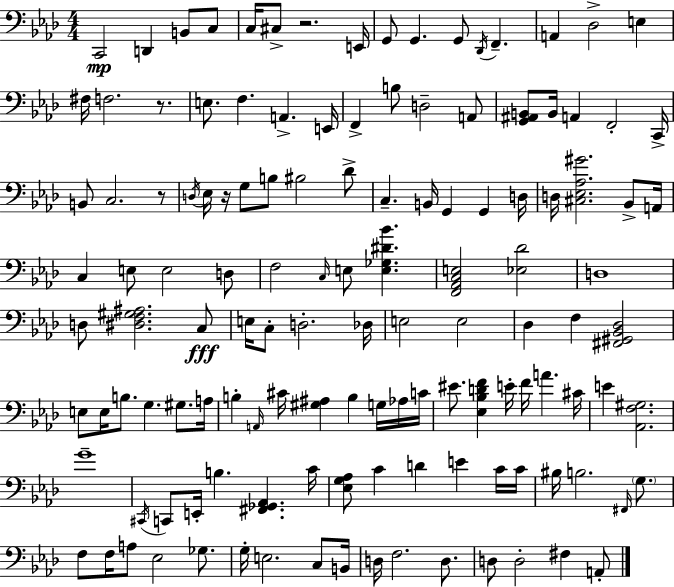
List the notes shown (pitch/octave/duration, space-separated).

C2/h D2/q B2/e C3/e C3/s C#3/e R/h. E2/s G2/e G2/q. G2/e {Db2/s} F2/q. A2/q Db3/h E3/q F#3/s F3/h. R/e. E3/e. F3/q. A2/q. E2/s F2/q B3/e D3/h A2/e [G2,A#2,B2]/e B2/s A2/q F2/h C2/s B2/e C3/h. R/e {D3/s} Eb3/s R/s G3/e B3/e B#3/h Db4/e C3/q. B2/s G2/q G2/q D3/s D3/s [C#3,Eb3,Ab3,G#4]/h. Bb2/e A2/s C3/q E3/e E3/h D3/e F3/h {C3/s} E3/e [E3,Gb3,D#4,Bb4]/q. [F2,Ab2,C3,E3]/h [Eb3,Db4]/h D3/w D3/e [D#3,F3,G#3,A#3]/h. C3/e E3/s C3/e D3/h. Db3/s E3/h E3/h Db3/q F3/q [F#2,G#2,Bb2,Db3]/h E3/e E3/s B3/e. G3/q. G#3/e. A3/s B3/q {A2/s} C#4/s [G#3,A#3]/q B3/q G3/s Ab3/s C4/s E#4/e. [Eb3,Bb3,D4,F4]/q E4/s F4/s A4/q. C#4/s E4/q [Ab2,F3,G#3]/h. G4/w {C#2/s} C2/e E2/s B3/q. [F#2,Gb2,Ab2]/q. C4/s [Eb3,G3,Ab3]/e C4/q D4/q E4/q C4/s C4/s B#3/s B3/h. {F#2/s} G3/e. F3/e F3/s A3/e Eb3/h Gb3/e. G3/s E3/h. C3/e B2/s D3/s F3/h. D3/e. D3/e D3/h F#3/q A2/e